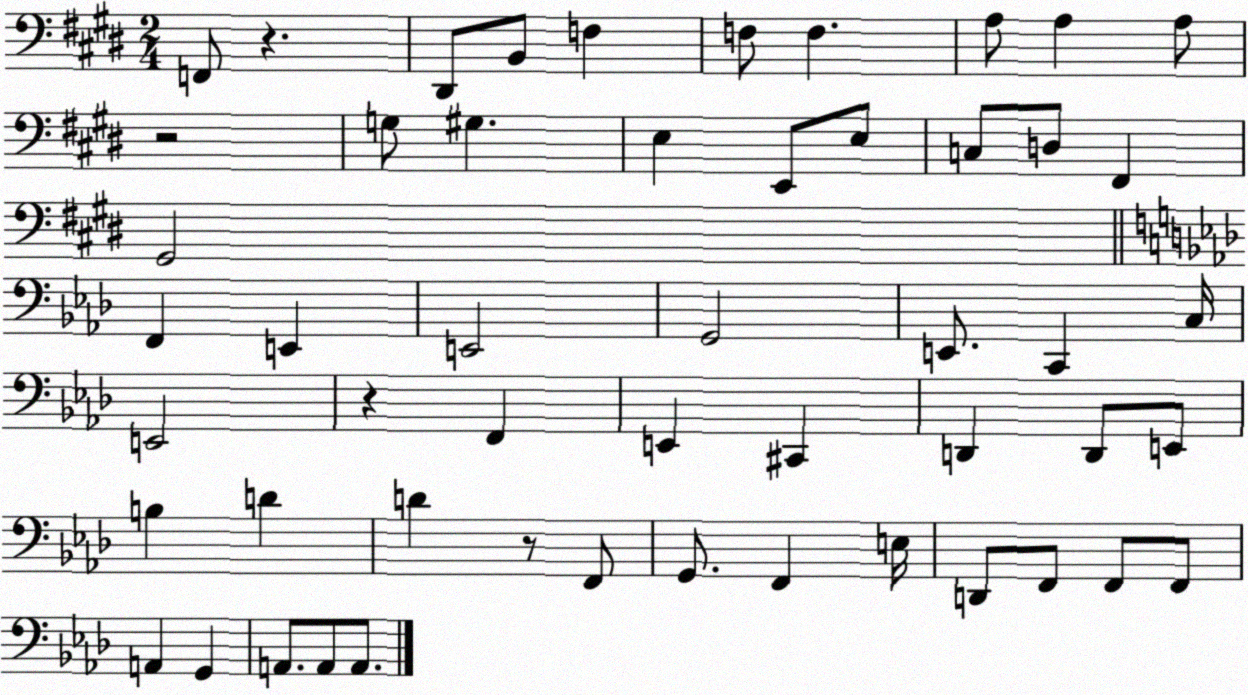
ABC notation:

X:1
T:
M:2/4
L:1/8
K:E clef=bass
=F,, z3 | D,, B,, =F,2 | =F, =F,3 | A, A,2 A, |
z4 | =G, ^G,3 | E,2 E,, E, | =C, =D, F,,2 |
G,,4 ||
K:Fm clef=bass
F,,2 =E,,2 | =E,,4 | G,,4 | =E,,3/2 C,,2 C,/2 |
=E,,4 | z2 F,,2 | =E,,2 ^C,,2 | =D,,2 =D,, =E,, |
=B,2 =D2 | =D2 z F,, | G,,3/2 F,,2 =E,/2 | =D,, F,, F,, F,, |
=A,,2 G,,2 | =A,,3/2 =A,, =A,,3/2 |]